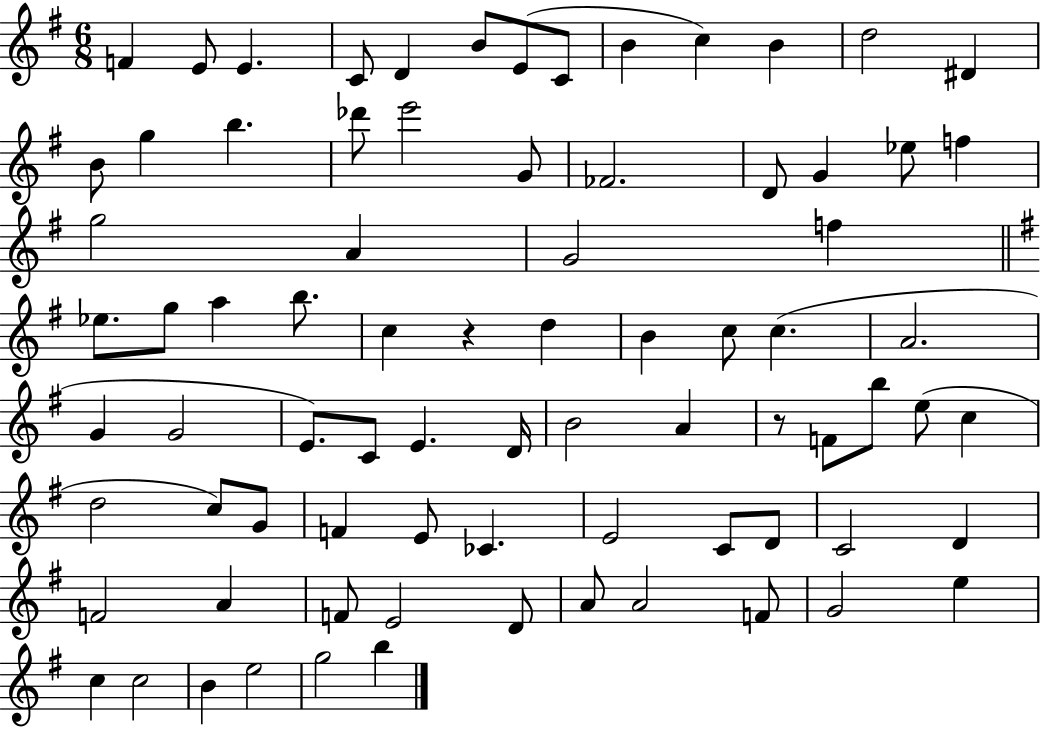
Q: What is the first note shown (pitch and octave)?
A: F4